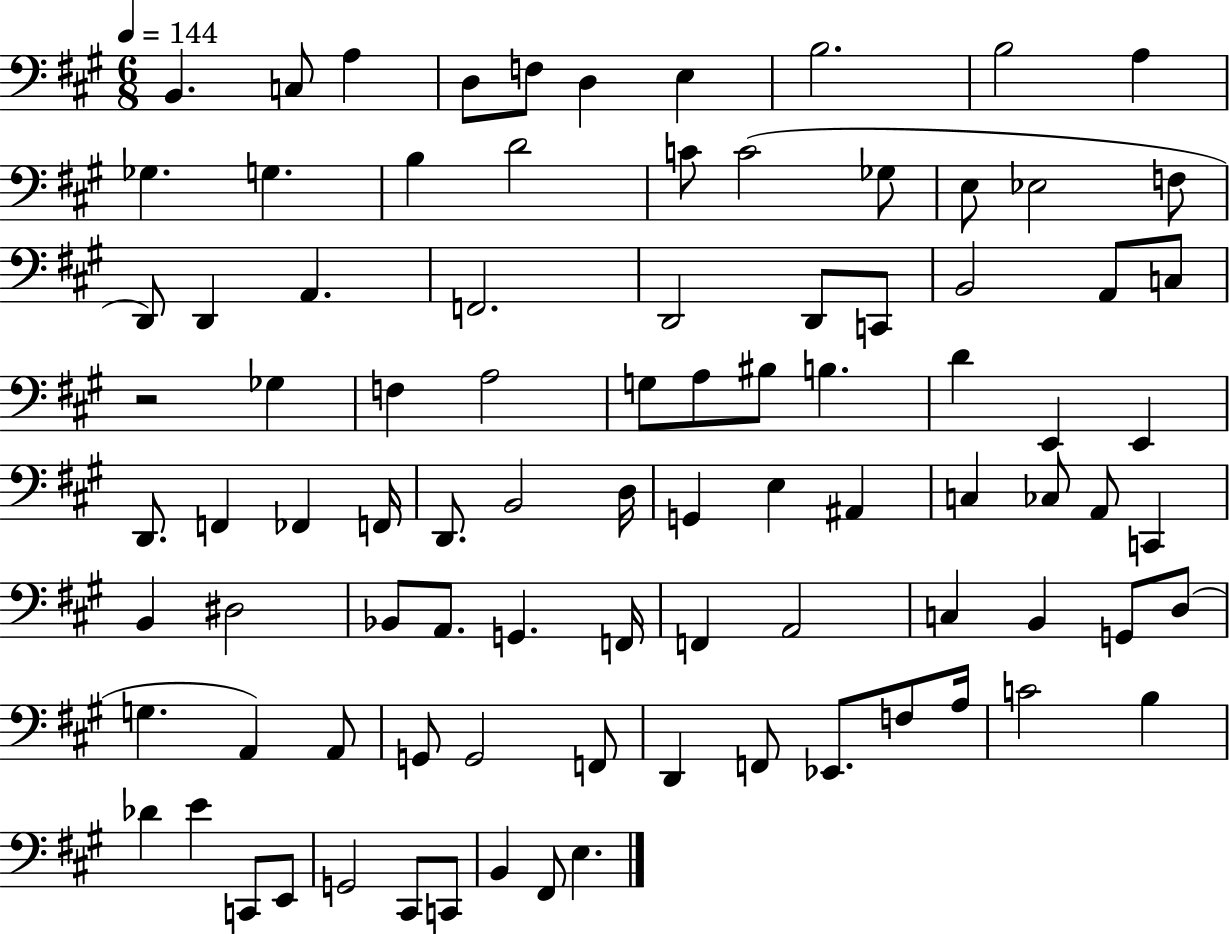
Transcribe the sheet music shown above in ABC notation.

X:1
T:
M:6/8
L:1/8
Q:1/4=144
K:A clef=bass
B,,3 =C, A,2 | D, =F, D,2 E,2 | B,6 | B,4 A,2 |
_G,3 =G,3 | B,2 D4 | =C (=C4 _G, | E, _E,4 =F, |
D,,) D,,2 A,,3 | =F,,6 | D,,4 D,, =C,, | B,,4 A,, =C, |
z4 _G,2 | =F,2 A,4 | =G, A, ^B, =B,3 | D2 E,,2 E,,2 |
D,,3/2 =F,,2 _F,,2 =F,,/2 | D,,3/2 B,,4 D,/2 | =G,,2 E,2 ^A,,2 | =C,2 _C, A,, =C,,2 |
B,,2 ^D,4 | _B,, A,,3/2 =G,,3 =F,,/2 | =F,,2 A,,4 | =C,2 B,,2 =G,, (D, |
=G,3 A,,2) A,, | =G,, =G,,4 =F,, | D,,2 =F,, _E,,3/2 =F, A,/2 | =C4 B,2 |
_D2 E2 =C,, E,, | =G,,4 C,, =C,, | B,,2 F,, E,3 |]